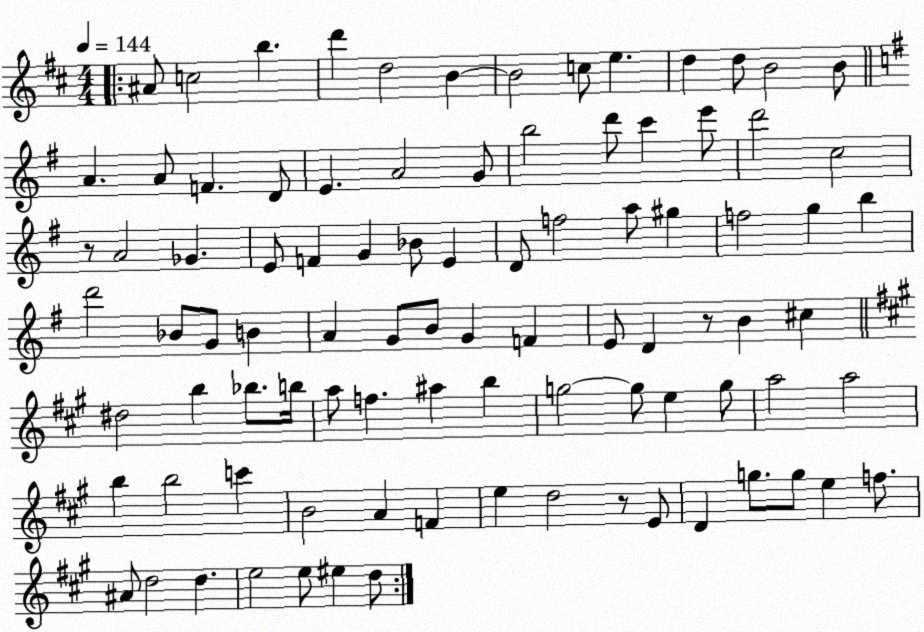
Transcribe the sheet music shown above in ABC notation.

X:1
T:
M:4/4
L:1/8
Q:1/4=144
K:D
|: ^A =c4 b3 | d'2 d4 B2- | B4 =c e3 | d2 d B4 B ||
K:G
A3 A =F3 D | E3 A4 G | b4 d' c'2 e' | d'4 c4 |
z A4 _G3 | E =F2 G2 _B E2 | D =f4 a ^g2 | =f4 g2 b2 |
d'4 _B G =B2 | A2 G B G2 =F2 | E D2 z B2 ^c2 ||
K:A
^d4 b2 _b3/2 =b/2 | a =f3 ^a2 b2 | =g4- =g e2 =g | a4 a4 |
b2 b4 =c'2 | B4 A2 =F2 | e2 d4 z E | D2 =g3/2 =g e2 =f3/2 |
^A d4 d3 | e4 e ^e2 d :|